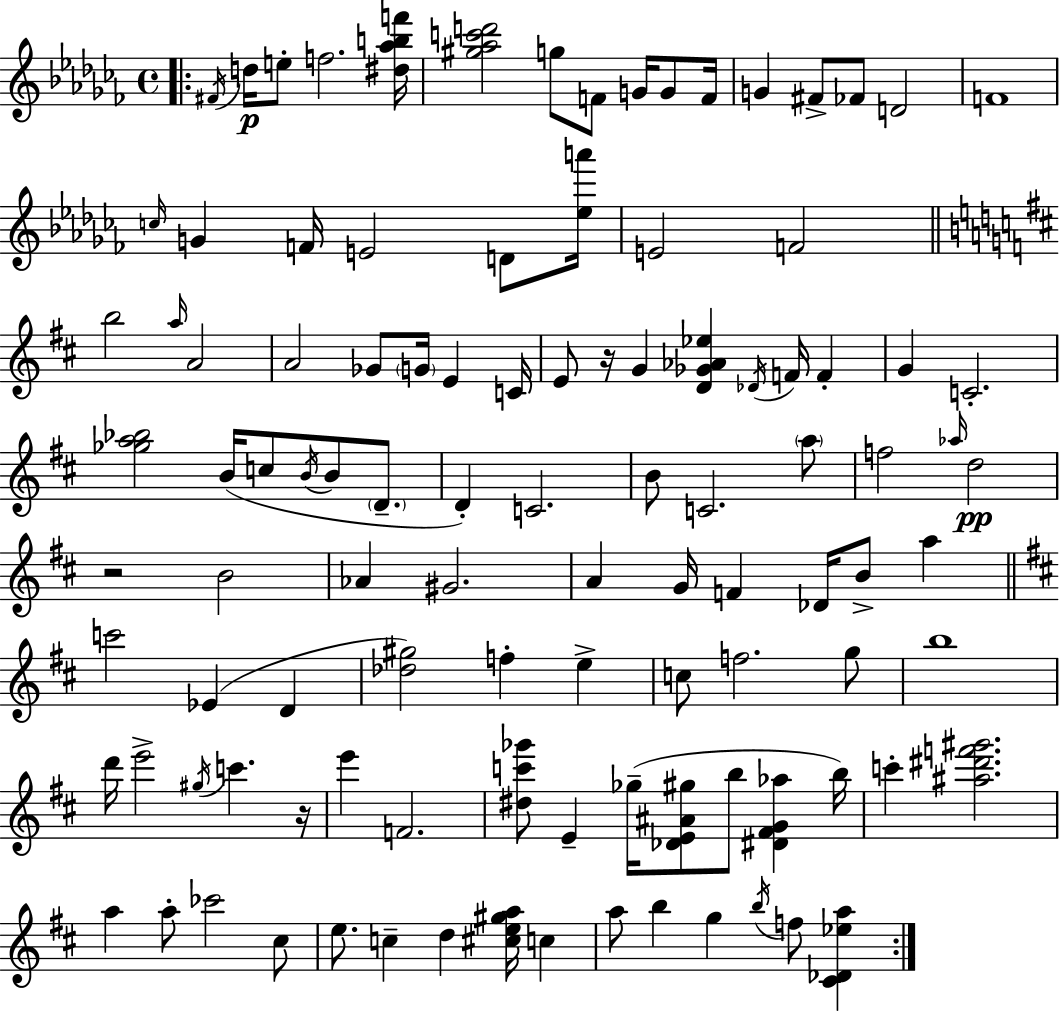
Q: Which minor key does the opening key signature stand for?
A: Ab minor